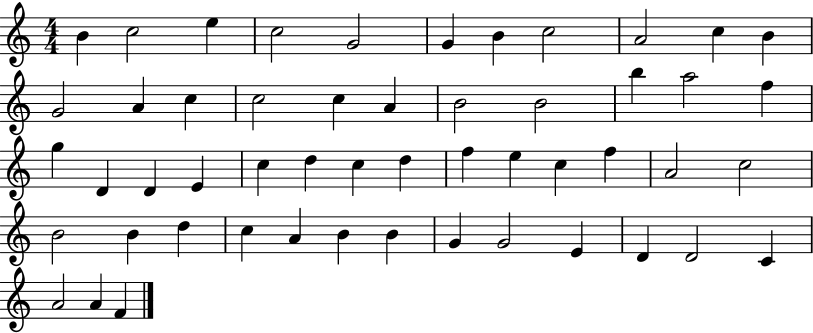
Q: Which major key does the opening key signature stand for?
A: C major